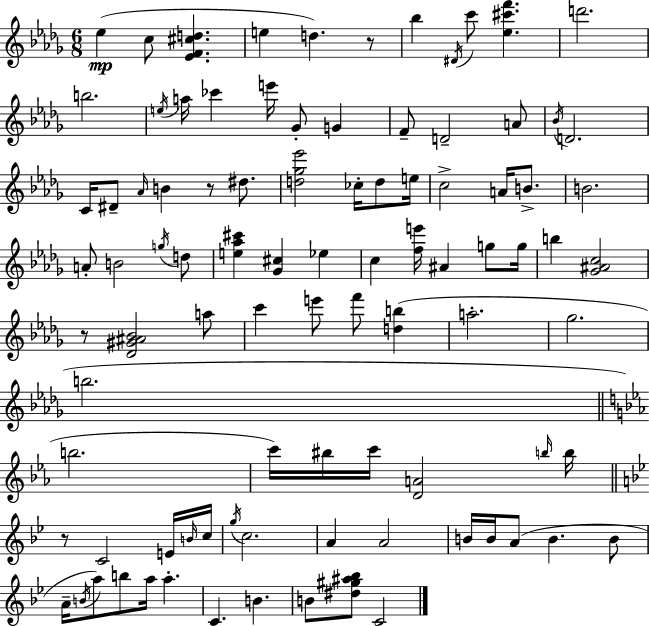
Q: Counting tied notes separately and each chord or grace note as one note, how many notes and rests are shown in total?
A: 93